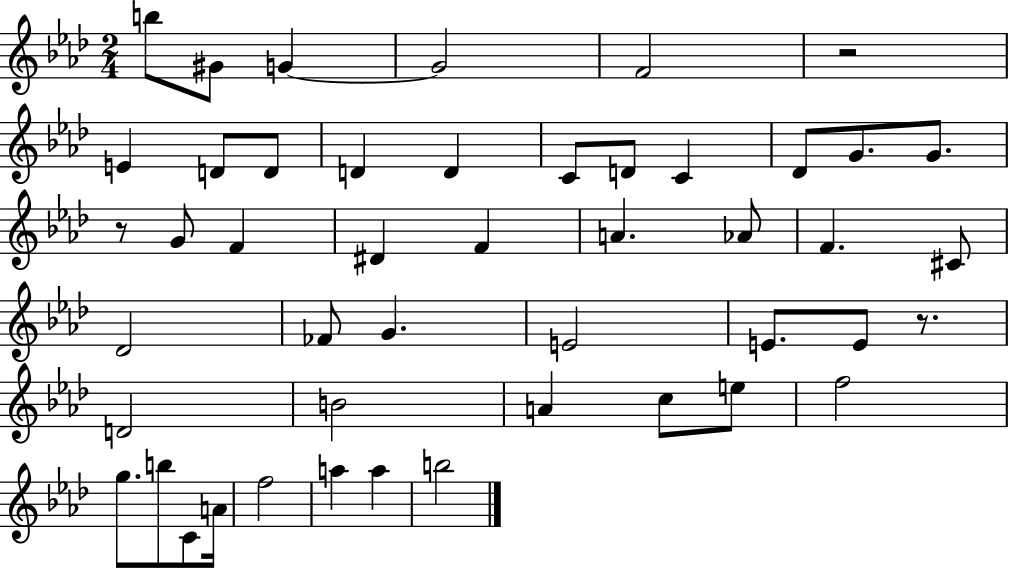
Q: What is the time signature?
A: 2/4